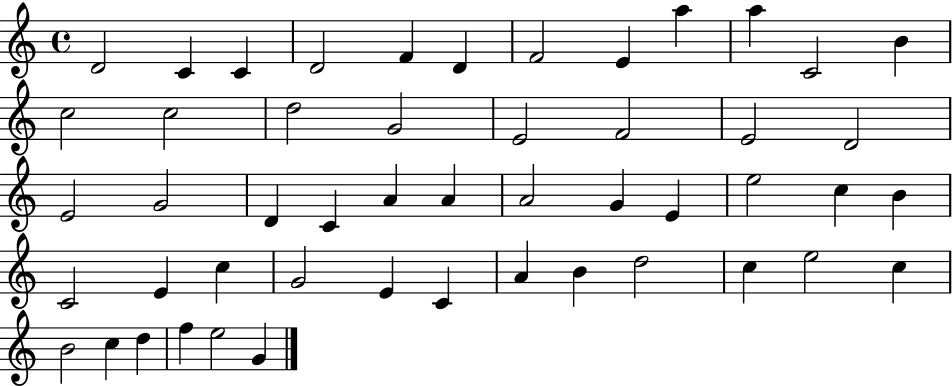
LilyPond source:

{
  \clef treble
  \time 4/4
  \defaultTimeSignature
  \key c \major
  d'2 c'4 c'4 | d'2 f'4 d'4 | f'2 e'4 a''4 | a''4 c'2 b'4 | \break c''2 c''2 | d''2 g'2 | e'2 f'2 | e'2 d'2 | \break e'2 g'2 | d'4 c'4 a'4 a'4 | a'2 g'4 e'4 | e''2 c''4 b'4 | \break c'2 e'4 c''4 | g'2 e'4 c'4 | a'4 b'4 d''2 | c''4 e''2 c''4 | \break b'2 c''4 d''4 | f''4 e''2 g'4 | \bar "|."
}